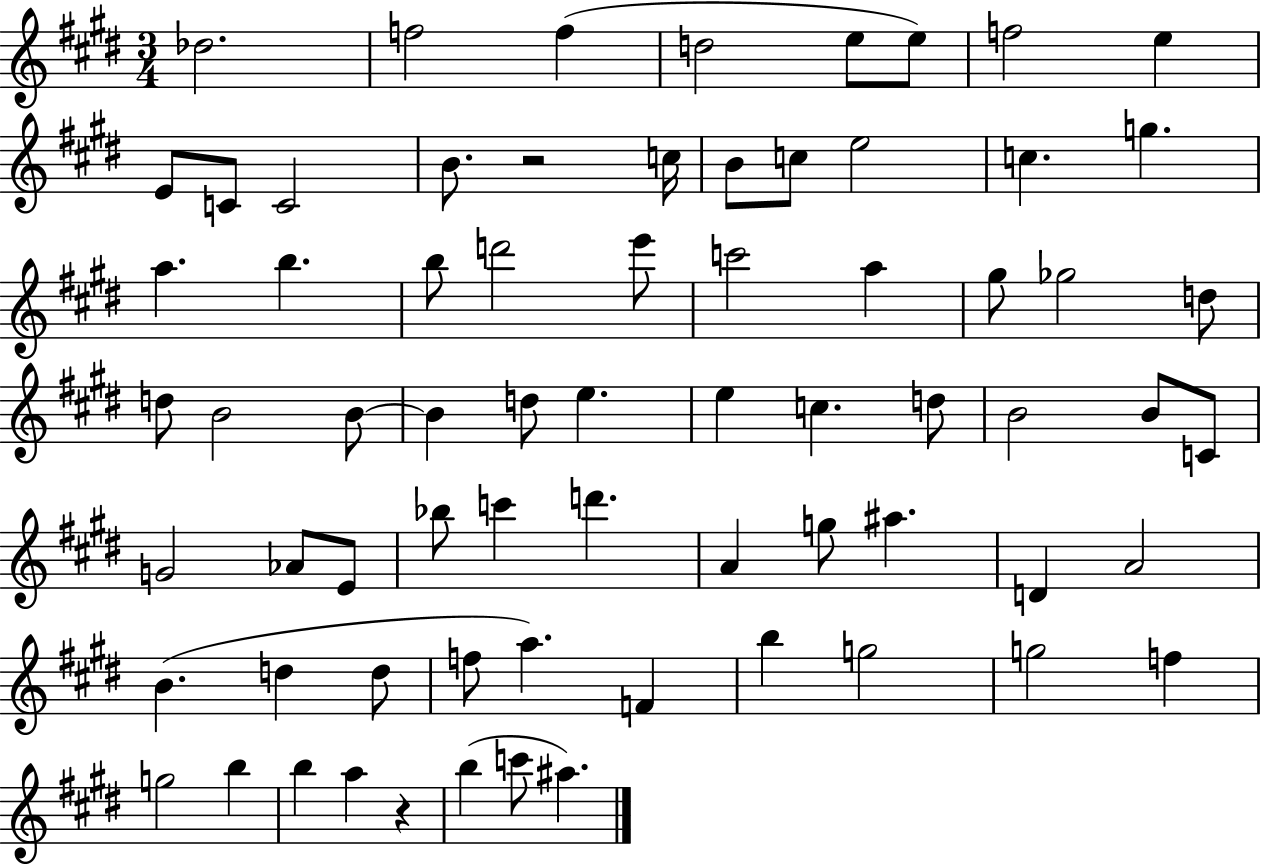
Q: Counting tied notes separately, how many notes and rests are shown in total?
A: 70